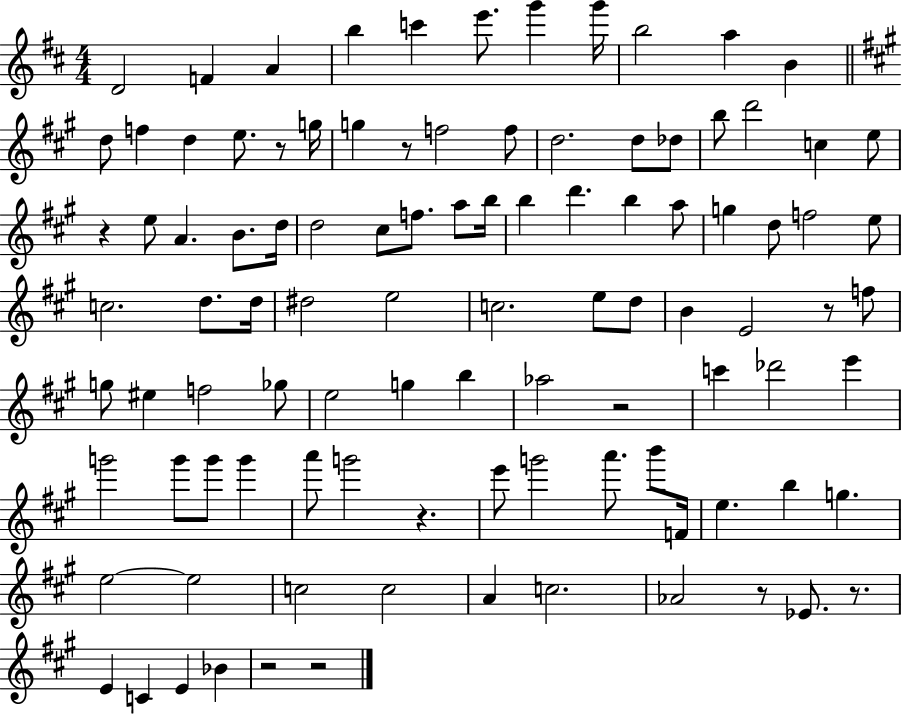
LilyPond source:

{
  \clef treble
  \numericTimeSignature
  \time 4/4
  \key d \major
  d'2 f'4 a'4 | b''4 c'''4 e'''8. g'''4 g'''16 | b''2 a''4 b'4 | \bar "||" \break \key a \major d''8 f''4 d''4 e''8. r8 g''16 | g''4 r8 f''2 f''8 | d''2. d''8 des''8 | b''8 d'''2 c''4 e''8 | \break r4 e''8 a'4. b'8. d''16 | d''2 cis''8 f''8. a''8 b''16 | b''4 d'''4. b''4 a''8 | g''4 d''8 f''2 e''8 | \break c''2. d''8. d''16 | dis''2 e''2 | c''2. e''8 d''8 | b'4 e'2 r8 f''8 | \break g''8 eis''4 f''2 ges''8 | e''2 g''4 b''4 | aes''2 r2 | c'''4 des'''2 e'''4 | \break g'''2 g'''8 g'''8 g'''4 | a'''8 g'''2 r4. | e'''8 g'''2 a'''8. b'''8 f'16 | e''4. b''4 g''4. | \break e''2~ e''2 | c''2 c''2 | a'4 c''2. | aes'2 r8 ees'8. r8. | \break e'4 c'4 e'4 bes'4 | r2 r2 | \bar "|."
}